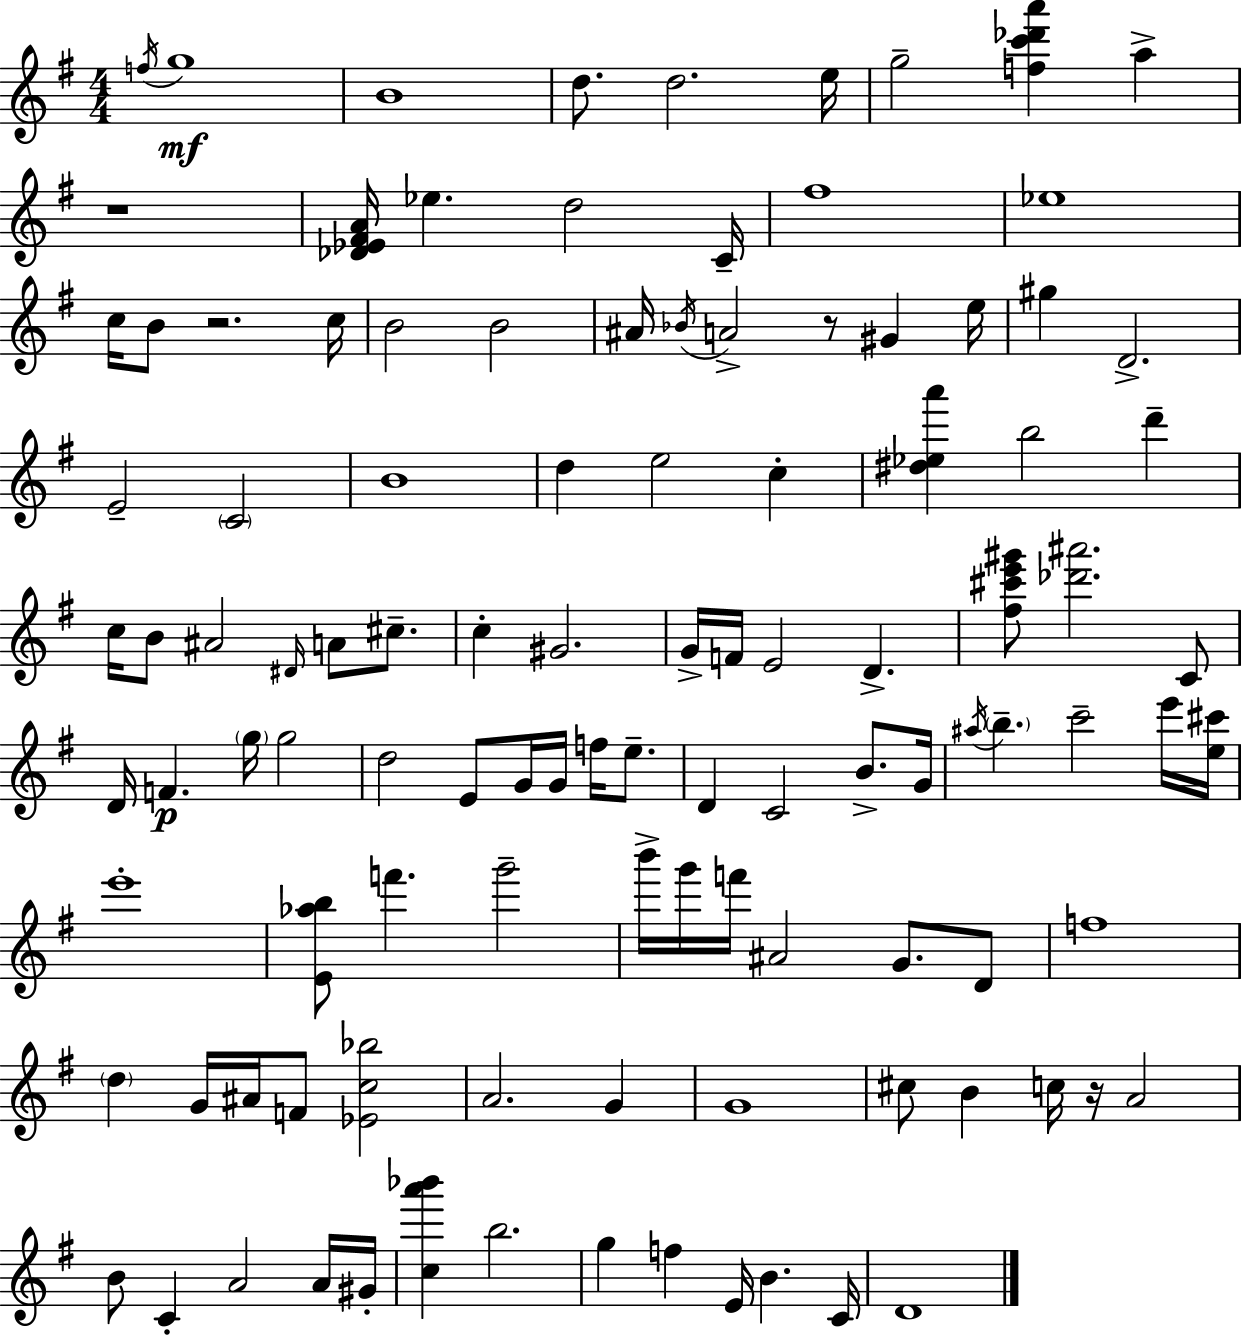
{F5/s} G5/w B4/w D5/e. D5/h. E5/s G5/h [F5,C6,Db6,A6]/q A5/q R/w [Db4,Eb4,F#4,A4]/s Eb5/q. D5/h C4/s F#5/w Eb5/w C5/s B4/e R/h. C5/s B4/h B4/h A#4/s {Bb4/s} A4/h R/e G#4/q E5/s G#5/q D4/h. E4/h C4/h B4/w D5/q E5/h C5/q [D#5,Eb5,A6]/q B5/h D6/q C5/s B4/e A#4/h {D#4/s} A4/e C#5/e. C5/q G#4/h. G4/s F4/s E4/h D4/q. [F#5,C#6,E6,G#6]/e [Db6,A#6]/h. C4/e D4/s F4/q. G5/s G5/h D5/h E4/e G4/s G4/s F5/s E5/e. D4/q C4/h B4/e. G4/s {A#5/s} B5/q. C6/h E6/s [E5,C#6]/s E6/w [E4,Ab5,B5]/e F6/q. G6/h B6/s G6/s F6/s A#4/h G4/e. D4/e F5/w D5/q G4/s A#4/s F4/e [Eb4,C5,Bb5]/h A4/h. G4/q G4/w C#5/e B4/q C5/s R/s A4/h B4/e C4/q A4/h A4/s G#4/s [C5,A6,Bb6]/q B5/h. G5/q F5/q E4/s B4/q. C4/s D4/w